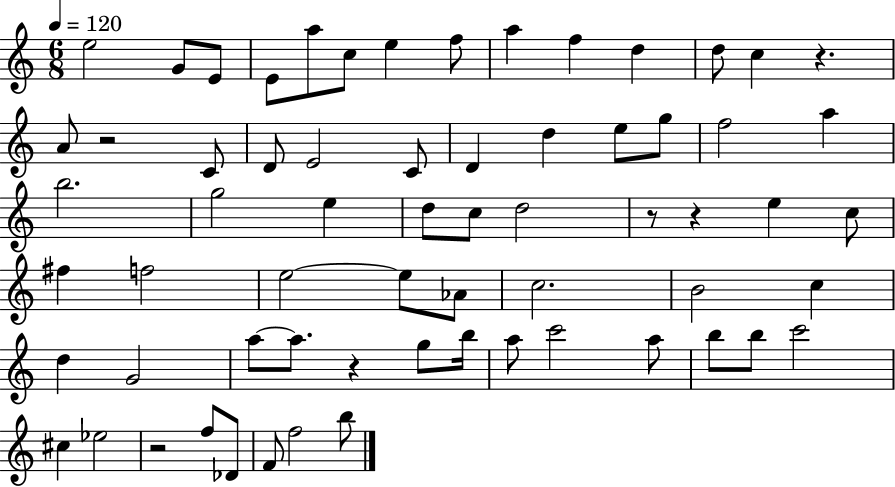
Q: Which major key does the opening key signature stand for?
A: C major